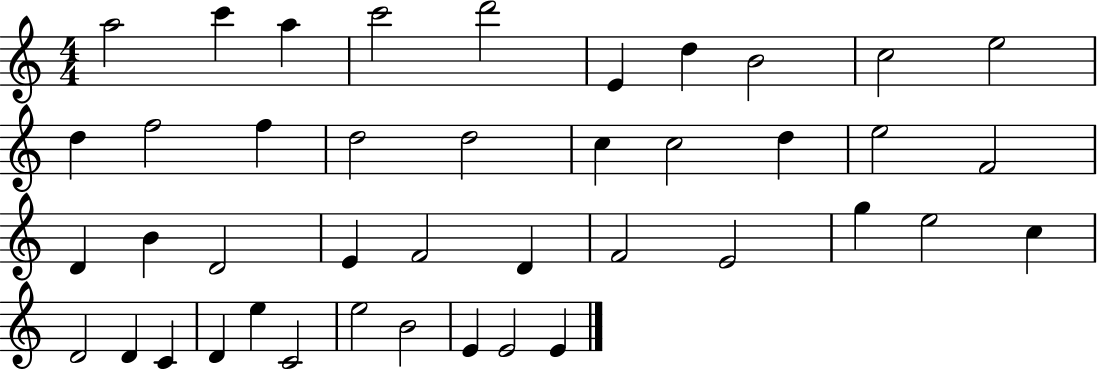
{
  \clef treble
  \numericTimeSignature
  \time 4/4
  \key c \major
  a''2 c'''4 a''4 | c'''2 d'''2 | e'4 d''4 b'2 | c''2 e''2 | \break d''4 f''2 f''4 | d''2 d''2 | c''4 c''2 d''4 | e''2 f'2 | \break d'4 b'4 d'2 | e'4 f'2 d'4 | f'2 e'2 | g''4 e''2 c''4 | \break d'2 d'4 c'4 | d'4 e''4 c'2 | e''2 b'2 | e'4 e'2 e'4 | \break \bar "|."
}